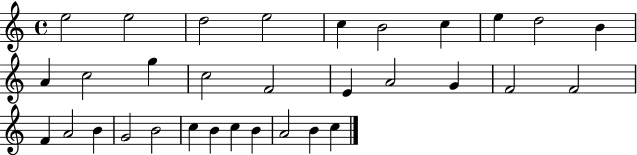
E5/h E5/h D5/h E5/h C5/q B4/h C5/q E5/q D5/h B4/q A4/q C5/h G5/q C5/h F4/h E4/q A4/h G4/q F4/h F4/h F4/q A4/h B4/q G4/h B4/h C5/q B4/q C5/q B4/q A4/h B4/q C5/q